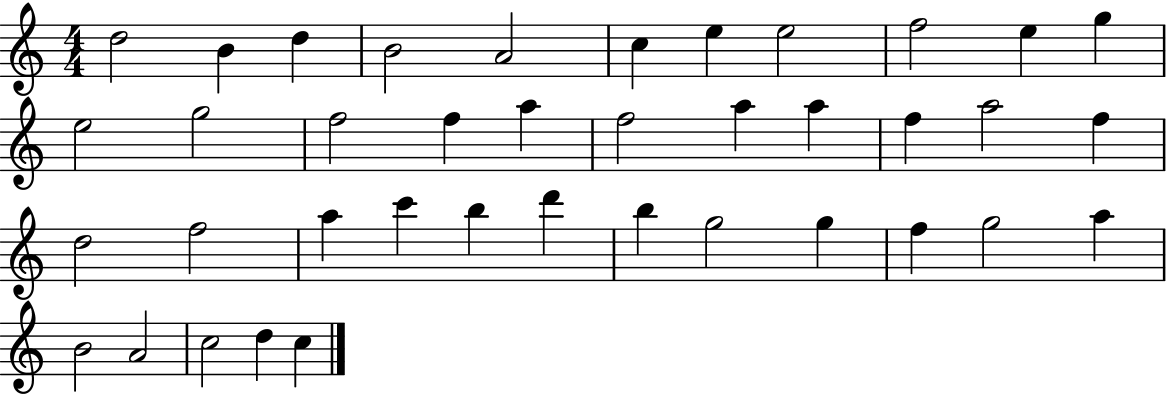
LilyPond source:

{
  \clef treble
  \numericTimeSignature
  \time 4/4
  \key c \major
  d''2 b'4 d''4 | b'2 a'2 | c''4 e''4 e''2 | f''2 e''4 g''4 | \break e''2 g''2 | f''2 f''4 a''4 | f''2 a''4 a''4 | f''4 a''2 f''4 | \break d''2 f''2 | a''4 c'''4 b''4 d'''4 | b''4 g''2 g''4 | f''4 g''2 a''4 | \break b'2 a'2 | c''2 d''4 c''4 | \bar "|."
}